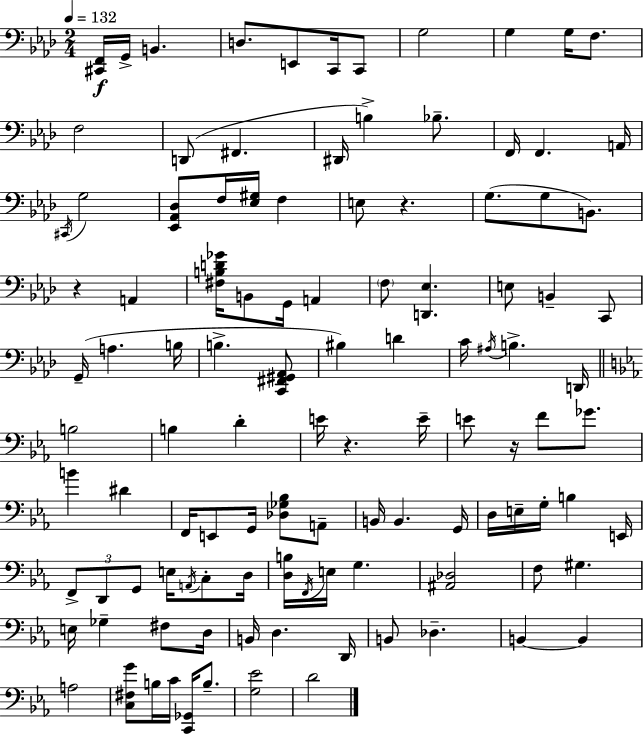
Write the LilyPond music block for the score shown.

{
  \clef bass
  \numericTimeSignature
  \time 2/4
  \key aes \major
  \tempo 4 = 132
  <cis, f,>16\f g,16-> b,4. | d8. e,8 c,16 c,8 | g2 | g4 g16 f8. | \break f2 | d,8( fis,4. | dis,16 b4->) bes8.-- | f,16 f,4. a,16 | \break \acciaccatura { cis,16 } g2 | <ees, aes, des>8 f16 <ees gis>16 f4 | e8 r4. | g8.( g8 b,8.) | \break r4 a,4 | <fis b d' ges'>16 b,8 g,16 a,4 | \parenthesize f8 <d, ees>4. | e8 b,4-- c,8 | \break g,16--( a4. b16 | b4.-> <c, fis, gis, aes,>8 | bis4) d'4 | c'16 \acciaccatura { ais16 } b4.-> d,16 | \break \bar "||" \break \key c \minor b2 | b4 d'4-. | e'16 r4. e'16-- | e'8 r16 f'8 ges'8. | \break b'4 dis'4 | f,16 e,8 g,16 <des ges bes>8 a,8-- | b,16 b,4. g,16 | d16 e16-- g16-. b4 e,16 | \break \tuplet 3/2 { f,8-> d,8 g,8 } e16 \acciaccatura { a,16 } c8-. d16 | <d b>16 \acciaccatura { f,16 } e16 g4. | <ais, des>2 | f8 gis4. | \break e16 ges4-- fis8 d16 | b,16 d4. d,16 | b,8 des4.-- | b,4~ b,4 | \break a2 | <c fis g'>8 b16 c'16 <c, ges,>16 b8.-- | <g ees'>2 | d'2 | \break \bar "|."
}